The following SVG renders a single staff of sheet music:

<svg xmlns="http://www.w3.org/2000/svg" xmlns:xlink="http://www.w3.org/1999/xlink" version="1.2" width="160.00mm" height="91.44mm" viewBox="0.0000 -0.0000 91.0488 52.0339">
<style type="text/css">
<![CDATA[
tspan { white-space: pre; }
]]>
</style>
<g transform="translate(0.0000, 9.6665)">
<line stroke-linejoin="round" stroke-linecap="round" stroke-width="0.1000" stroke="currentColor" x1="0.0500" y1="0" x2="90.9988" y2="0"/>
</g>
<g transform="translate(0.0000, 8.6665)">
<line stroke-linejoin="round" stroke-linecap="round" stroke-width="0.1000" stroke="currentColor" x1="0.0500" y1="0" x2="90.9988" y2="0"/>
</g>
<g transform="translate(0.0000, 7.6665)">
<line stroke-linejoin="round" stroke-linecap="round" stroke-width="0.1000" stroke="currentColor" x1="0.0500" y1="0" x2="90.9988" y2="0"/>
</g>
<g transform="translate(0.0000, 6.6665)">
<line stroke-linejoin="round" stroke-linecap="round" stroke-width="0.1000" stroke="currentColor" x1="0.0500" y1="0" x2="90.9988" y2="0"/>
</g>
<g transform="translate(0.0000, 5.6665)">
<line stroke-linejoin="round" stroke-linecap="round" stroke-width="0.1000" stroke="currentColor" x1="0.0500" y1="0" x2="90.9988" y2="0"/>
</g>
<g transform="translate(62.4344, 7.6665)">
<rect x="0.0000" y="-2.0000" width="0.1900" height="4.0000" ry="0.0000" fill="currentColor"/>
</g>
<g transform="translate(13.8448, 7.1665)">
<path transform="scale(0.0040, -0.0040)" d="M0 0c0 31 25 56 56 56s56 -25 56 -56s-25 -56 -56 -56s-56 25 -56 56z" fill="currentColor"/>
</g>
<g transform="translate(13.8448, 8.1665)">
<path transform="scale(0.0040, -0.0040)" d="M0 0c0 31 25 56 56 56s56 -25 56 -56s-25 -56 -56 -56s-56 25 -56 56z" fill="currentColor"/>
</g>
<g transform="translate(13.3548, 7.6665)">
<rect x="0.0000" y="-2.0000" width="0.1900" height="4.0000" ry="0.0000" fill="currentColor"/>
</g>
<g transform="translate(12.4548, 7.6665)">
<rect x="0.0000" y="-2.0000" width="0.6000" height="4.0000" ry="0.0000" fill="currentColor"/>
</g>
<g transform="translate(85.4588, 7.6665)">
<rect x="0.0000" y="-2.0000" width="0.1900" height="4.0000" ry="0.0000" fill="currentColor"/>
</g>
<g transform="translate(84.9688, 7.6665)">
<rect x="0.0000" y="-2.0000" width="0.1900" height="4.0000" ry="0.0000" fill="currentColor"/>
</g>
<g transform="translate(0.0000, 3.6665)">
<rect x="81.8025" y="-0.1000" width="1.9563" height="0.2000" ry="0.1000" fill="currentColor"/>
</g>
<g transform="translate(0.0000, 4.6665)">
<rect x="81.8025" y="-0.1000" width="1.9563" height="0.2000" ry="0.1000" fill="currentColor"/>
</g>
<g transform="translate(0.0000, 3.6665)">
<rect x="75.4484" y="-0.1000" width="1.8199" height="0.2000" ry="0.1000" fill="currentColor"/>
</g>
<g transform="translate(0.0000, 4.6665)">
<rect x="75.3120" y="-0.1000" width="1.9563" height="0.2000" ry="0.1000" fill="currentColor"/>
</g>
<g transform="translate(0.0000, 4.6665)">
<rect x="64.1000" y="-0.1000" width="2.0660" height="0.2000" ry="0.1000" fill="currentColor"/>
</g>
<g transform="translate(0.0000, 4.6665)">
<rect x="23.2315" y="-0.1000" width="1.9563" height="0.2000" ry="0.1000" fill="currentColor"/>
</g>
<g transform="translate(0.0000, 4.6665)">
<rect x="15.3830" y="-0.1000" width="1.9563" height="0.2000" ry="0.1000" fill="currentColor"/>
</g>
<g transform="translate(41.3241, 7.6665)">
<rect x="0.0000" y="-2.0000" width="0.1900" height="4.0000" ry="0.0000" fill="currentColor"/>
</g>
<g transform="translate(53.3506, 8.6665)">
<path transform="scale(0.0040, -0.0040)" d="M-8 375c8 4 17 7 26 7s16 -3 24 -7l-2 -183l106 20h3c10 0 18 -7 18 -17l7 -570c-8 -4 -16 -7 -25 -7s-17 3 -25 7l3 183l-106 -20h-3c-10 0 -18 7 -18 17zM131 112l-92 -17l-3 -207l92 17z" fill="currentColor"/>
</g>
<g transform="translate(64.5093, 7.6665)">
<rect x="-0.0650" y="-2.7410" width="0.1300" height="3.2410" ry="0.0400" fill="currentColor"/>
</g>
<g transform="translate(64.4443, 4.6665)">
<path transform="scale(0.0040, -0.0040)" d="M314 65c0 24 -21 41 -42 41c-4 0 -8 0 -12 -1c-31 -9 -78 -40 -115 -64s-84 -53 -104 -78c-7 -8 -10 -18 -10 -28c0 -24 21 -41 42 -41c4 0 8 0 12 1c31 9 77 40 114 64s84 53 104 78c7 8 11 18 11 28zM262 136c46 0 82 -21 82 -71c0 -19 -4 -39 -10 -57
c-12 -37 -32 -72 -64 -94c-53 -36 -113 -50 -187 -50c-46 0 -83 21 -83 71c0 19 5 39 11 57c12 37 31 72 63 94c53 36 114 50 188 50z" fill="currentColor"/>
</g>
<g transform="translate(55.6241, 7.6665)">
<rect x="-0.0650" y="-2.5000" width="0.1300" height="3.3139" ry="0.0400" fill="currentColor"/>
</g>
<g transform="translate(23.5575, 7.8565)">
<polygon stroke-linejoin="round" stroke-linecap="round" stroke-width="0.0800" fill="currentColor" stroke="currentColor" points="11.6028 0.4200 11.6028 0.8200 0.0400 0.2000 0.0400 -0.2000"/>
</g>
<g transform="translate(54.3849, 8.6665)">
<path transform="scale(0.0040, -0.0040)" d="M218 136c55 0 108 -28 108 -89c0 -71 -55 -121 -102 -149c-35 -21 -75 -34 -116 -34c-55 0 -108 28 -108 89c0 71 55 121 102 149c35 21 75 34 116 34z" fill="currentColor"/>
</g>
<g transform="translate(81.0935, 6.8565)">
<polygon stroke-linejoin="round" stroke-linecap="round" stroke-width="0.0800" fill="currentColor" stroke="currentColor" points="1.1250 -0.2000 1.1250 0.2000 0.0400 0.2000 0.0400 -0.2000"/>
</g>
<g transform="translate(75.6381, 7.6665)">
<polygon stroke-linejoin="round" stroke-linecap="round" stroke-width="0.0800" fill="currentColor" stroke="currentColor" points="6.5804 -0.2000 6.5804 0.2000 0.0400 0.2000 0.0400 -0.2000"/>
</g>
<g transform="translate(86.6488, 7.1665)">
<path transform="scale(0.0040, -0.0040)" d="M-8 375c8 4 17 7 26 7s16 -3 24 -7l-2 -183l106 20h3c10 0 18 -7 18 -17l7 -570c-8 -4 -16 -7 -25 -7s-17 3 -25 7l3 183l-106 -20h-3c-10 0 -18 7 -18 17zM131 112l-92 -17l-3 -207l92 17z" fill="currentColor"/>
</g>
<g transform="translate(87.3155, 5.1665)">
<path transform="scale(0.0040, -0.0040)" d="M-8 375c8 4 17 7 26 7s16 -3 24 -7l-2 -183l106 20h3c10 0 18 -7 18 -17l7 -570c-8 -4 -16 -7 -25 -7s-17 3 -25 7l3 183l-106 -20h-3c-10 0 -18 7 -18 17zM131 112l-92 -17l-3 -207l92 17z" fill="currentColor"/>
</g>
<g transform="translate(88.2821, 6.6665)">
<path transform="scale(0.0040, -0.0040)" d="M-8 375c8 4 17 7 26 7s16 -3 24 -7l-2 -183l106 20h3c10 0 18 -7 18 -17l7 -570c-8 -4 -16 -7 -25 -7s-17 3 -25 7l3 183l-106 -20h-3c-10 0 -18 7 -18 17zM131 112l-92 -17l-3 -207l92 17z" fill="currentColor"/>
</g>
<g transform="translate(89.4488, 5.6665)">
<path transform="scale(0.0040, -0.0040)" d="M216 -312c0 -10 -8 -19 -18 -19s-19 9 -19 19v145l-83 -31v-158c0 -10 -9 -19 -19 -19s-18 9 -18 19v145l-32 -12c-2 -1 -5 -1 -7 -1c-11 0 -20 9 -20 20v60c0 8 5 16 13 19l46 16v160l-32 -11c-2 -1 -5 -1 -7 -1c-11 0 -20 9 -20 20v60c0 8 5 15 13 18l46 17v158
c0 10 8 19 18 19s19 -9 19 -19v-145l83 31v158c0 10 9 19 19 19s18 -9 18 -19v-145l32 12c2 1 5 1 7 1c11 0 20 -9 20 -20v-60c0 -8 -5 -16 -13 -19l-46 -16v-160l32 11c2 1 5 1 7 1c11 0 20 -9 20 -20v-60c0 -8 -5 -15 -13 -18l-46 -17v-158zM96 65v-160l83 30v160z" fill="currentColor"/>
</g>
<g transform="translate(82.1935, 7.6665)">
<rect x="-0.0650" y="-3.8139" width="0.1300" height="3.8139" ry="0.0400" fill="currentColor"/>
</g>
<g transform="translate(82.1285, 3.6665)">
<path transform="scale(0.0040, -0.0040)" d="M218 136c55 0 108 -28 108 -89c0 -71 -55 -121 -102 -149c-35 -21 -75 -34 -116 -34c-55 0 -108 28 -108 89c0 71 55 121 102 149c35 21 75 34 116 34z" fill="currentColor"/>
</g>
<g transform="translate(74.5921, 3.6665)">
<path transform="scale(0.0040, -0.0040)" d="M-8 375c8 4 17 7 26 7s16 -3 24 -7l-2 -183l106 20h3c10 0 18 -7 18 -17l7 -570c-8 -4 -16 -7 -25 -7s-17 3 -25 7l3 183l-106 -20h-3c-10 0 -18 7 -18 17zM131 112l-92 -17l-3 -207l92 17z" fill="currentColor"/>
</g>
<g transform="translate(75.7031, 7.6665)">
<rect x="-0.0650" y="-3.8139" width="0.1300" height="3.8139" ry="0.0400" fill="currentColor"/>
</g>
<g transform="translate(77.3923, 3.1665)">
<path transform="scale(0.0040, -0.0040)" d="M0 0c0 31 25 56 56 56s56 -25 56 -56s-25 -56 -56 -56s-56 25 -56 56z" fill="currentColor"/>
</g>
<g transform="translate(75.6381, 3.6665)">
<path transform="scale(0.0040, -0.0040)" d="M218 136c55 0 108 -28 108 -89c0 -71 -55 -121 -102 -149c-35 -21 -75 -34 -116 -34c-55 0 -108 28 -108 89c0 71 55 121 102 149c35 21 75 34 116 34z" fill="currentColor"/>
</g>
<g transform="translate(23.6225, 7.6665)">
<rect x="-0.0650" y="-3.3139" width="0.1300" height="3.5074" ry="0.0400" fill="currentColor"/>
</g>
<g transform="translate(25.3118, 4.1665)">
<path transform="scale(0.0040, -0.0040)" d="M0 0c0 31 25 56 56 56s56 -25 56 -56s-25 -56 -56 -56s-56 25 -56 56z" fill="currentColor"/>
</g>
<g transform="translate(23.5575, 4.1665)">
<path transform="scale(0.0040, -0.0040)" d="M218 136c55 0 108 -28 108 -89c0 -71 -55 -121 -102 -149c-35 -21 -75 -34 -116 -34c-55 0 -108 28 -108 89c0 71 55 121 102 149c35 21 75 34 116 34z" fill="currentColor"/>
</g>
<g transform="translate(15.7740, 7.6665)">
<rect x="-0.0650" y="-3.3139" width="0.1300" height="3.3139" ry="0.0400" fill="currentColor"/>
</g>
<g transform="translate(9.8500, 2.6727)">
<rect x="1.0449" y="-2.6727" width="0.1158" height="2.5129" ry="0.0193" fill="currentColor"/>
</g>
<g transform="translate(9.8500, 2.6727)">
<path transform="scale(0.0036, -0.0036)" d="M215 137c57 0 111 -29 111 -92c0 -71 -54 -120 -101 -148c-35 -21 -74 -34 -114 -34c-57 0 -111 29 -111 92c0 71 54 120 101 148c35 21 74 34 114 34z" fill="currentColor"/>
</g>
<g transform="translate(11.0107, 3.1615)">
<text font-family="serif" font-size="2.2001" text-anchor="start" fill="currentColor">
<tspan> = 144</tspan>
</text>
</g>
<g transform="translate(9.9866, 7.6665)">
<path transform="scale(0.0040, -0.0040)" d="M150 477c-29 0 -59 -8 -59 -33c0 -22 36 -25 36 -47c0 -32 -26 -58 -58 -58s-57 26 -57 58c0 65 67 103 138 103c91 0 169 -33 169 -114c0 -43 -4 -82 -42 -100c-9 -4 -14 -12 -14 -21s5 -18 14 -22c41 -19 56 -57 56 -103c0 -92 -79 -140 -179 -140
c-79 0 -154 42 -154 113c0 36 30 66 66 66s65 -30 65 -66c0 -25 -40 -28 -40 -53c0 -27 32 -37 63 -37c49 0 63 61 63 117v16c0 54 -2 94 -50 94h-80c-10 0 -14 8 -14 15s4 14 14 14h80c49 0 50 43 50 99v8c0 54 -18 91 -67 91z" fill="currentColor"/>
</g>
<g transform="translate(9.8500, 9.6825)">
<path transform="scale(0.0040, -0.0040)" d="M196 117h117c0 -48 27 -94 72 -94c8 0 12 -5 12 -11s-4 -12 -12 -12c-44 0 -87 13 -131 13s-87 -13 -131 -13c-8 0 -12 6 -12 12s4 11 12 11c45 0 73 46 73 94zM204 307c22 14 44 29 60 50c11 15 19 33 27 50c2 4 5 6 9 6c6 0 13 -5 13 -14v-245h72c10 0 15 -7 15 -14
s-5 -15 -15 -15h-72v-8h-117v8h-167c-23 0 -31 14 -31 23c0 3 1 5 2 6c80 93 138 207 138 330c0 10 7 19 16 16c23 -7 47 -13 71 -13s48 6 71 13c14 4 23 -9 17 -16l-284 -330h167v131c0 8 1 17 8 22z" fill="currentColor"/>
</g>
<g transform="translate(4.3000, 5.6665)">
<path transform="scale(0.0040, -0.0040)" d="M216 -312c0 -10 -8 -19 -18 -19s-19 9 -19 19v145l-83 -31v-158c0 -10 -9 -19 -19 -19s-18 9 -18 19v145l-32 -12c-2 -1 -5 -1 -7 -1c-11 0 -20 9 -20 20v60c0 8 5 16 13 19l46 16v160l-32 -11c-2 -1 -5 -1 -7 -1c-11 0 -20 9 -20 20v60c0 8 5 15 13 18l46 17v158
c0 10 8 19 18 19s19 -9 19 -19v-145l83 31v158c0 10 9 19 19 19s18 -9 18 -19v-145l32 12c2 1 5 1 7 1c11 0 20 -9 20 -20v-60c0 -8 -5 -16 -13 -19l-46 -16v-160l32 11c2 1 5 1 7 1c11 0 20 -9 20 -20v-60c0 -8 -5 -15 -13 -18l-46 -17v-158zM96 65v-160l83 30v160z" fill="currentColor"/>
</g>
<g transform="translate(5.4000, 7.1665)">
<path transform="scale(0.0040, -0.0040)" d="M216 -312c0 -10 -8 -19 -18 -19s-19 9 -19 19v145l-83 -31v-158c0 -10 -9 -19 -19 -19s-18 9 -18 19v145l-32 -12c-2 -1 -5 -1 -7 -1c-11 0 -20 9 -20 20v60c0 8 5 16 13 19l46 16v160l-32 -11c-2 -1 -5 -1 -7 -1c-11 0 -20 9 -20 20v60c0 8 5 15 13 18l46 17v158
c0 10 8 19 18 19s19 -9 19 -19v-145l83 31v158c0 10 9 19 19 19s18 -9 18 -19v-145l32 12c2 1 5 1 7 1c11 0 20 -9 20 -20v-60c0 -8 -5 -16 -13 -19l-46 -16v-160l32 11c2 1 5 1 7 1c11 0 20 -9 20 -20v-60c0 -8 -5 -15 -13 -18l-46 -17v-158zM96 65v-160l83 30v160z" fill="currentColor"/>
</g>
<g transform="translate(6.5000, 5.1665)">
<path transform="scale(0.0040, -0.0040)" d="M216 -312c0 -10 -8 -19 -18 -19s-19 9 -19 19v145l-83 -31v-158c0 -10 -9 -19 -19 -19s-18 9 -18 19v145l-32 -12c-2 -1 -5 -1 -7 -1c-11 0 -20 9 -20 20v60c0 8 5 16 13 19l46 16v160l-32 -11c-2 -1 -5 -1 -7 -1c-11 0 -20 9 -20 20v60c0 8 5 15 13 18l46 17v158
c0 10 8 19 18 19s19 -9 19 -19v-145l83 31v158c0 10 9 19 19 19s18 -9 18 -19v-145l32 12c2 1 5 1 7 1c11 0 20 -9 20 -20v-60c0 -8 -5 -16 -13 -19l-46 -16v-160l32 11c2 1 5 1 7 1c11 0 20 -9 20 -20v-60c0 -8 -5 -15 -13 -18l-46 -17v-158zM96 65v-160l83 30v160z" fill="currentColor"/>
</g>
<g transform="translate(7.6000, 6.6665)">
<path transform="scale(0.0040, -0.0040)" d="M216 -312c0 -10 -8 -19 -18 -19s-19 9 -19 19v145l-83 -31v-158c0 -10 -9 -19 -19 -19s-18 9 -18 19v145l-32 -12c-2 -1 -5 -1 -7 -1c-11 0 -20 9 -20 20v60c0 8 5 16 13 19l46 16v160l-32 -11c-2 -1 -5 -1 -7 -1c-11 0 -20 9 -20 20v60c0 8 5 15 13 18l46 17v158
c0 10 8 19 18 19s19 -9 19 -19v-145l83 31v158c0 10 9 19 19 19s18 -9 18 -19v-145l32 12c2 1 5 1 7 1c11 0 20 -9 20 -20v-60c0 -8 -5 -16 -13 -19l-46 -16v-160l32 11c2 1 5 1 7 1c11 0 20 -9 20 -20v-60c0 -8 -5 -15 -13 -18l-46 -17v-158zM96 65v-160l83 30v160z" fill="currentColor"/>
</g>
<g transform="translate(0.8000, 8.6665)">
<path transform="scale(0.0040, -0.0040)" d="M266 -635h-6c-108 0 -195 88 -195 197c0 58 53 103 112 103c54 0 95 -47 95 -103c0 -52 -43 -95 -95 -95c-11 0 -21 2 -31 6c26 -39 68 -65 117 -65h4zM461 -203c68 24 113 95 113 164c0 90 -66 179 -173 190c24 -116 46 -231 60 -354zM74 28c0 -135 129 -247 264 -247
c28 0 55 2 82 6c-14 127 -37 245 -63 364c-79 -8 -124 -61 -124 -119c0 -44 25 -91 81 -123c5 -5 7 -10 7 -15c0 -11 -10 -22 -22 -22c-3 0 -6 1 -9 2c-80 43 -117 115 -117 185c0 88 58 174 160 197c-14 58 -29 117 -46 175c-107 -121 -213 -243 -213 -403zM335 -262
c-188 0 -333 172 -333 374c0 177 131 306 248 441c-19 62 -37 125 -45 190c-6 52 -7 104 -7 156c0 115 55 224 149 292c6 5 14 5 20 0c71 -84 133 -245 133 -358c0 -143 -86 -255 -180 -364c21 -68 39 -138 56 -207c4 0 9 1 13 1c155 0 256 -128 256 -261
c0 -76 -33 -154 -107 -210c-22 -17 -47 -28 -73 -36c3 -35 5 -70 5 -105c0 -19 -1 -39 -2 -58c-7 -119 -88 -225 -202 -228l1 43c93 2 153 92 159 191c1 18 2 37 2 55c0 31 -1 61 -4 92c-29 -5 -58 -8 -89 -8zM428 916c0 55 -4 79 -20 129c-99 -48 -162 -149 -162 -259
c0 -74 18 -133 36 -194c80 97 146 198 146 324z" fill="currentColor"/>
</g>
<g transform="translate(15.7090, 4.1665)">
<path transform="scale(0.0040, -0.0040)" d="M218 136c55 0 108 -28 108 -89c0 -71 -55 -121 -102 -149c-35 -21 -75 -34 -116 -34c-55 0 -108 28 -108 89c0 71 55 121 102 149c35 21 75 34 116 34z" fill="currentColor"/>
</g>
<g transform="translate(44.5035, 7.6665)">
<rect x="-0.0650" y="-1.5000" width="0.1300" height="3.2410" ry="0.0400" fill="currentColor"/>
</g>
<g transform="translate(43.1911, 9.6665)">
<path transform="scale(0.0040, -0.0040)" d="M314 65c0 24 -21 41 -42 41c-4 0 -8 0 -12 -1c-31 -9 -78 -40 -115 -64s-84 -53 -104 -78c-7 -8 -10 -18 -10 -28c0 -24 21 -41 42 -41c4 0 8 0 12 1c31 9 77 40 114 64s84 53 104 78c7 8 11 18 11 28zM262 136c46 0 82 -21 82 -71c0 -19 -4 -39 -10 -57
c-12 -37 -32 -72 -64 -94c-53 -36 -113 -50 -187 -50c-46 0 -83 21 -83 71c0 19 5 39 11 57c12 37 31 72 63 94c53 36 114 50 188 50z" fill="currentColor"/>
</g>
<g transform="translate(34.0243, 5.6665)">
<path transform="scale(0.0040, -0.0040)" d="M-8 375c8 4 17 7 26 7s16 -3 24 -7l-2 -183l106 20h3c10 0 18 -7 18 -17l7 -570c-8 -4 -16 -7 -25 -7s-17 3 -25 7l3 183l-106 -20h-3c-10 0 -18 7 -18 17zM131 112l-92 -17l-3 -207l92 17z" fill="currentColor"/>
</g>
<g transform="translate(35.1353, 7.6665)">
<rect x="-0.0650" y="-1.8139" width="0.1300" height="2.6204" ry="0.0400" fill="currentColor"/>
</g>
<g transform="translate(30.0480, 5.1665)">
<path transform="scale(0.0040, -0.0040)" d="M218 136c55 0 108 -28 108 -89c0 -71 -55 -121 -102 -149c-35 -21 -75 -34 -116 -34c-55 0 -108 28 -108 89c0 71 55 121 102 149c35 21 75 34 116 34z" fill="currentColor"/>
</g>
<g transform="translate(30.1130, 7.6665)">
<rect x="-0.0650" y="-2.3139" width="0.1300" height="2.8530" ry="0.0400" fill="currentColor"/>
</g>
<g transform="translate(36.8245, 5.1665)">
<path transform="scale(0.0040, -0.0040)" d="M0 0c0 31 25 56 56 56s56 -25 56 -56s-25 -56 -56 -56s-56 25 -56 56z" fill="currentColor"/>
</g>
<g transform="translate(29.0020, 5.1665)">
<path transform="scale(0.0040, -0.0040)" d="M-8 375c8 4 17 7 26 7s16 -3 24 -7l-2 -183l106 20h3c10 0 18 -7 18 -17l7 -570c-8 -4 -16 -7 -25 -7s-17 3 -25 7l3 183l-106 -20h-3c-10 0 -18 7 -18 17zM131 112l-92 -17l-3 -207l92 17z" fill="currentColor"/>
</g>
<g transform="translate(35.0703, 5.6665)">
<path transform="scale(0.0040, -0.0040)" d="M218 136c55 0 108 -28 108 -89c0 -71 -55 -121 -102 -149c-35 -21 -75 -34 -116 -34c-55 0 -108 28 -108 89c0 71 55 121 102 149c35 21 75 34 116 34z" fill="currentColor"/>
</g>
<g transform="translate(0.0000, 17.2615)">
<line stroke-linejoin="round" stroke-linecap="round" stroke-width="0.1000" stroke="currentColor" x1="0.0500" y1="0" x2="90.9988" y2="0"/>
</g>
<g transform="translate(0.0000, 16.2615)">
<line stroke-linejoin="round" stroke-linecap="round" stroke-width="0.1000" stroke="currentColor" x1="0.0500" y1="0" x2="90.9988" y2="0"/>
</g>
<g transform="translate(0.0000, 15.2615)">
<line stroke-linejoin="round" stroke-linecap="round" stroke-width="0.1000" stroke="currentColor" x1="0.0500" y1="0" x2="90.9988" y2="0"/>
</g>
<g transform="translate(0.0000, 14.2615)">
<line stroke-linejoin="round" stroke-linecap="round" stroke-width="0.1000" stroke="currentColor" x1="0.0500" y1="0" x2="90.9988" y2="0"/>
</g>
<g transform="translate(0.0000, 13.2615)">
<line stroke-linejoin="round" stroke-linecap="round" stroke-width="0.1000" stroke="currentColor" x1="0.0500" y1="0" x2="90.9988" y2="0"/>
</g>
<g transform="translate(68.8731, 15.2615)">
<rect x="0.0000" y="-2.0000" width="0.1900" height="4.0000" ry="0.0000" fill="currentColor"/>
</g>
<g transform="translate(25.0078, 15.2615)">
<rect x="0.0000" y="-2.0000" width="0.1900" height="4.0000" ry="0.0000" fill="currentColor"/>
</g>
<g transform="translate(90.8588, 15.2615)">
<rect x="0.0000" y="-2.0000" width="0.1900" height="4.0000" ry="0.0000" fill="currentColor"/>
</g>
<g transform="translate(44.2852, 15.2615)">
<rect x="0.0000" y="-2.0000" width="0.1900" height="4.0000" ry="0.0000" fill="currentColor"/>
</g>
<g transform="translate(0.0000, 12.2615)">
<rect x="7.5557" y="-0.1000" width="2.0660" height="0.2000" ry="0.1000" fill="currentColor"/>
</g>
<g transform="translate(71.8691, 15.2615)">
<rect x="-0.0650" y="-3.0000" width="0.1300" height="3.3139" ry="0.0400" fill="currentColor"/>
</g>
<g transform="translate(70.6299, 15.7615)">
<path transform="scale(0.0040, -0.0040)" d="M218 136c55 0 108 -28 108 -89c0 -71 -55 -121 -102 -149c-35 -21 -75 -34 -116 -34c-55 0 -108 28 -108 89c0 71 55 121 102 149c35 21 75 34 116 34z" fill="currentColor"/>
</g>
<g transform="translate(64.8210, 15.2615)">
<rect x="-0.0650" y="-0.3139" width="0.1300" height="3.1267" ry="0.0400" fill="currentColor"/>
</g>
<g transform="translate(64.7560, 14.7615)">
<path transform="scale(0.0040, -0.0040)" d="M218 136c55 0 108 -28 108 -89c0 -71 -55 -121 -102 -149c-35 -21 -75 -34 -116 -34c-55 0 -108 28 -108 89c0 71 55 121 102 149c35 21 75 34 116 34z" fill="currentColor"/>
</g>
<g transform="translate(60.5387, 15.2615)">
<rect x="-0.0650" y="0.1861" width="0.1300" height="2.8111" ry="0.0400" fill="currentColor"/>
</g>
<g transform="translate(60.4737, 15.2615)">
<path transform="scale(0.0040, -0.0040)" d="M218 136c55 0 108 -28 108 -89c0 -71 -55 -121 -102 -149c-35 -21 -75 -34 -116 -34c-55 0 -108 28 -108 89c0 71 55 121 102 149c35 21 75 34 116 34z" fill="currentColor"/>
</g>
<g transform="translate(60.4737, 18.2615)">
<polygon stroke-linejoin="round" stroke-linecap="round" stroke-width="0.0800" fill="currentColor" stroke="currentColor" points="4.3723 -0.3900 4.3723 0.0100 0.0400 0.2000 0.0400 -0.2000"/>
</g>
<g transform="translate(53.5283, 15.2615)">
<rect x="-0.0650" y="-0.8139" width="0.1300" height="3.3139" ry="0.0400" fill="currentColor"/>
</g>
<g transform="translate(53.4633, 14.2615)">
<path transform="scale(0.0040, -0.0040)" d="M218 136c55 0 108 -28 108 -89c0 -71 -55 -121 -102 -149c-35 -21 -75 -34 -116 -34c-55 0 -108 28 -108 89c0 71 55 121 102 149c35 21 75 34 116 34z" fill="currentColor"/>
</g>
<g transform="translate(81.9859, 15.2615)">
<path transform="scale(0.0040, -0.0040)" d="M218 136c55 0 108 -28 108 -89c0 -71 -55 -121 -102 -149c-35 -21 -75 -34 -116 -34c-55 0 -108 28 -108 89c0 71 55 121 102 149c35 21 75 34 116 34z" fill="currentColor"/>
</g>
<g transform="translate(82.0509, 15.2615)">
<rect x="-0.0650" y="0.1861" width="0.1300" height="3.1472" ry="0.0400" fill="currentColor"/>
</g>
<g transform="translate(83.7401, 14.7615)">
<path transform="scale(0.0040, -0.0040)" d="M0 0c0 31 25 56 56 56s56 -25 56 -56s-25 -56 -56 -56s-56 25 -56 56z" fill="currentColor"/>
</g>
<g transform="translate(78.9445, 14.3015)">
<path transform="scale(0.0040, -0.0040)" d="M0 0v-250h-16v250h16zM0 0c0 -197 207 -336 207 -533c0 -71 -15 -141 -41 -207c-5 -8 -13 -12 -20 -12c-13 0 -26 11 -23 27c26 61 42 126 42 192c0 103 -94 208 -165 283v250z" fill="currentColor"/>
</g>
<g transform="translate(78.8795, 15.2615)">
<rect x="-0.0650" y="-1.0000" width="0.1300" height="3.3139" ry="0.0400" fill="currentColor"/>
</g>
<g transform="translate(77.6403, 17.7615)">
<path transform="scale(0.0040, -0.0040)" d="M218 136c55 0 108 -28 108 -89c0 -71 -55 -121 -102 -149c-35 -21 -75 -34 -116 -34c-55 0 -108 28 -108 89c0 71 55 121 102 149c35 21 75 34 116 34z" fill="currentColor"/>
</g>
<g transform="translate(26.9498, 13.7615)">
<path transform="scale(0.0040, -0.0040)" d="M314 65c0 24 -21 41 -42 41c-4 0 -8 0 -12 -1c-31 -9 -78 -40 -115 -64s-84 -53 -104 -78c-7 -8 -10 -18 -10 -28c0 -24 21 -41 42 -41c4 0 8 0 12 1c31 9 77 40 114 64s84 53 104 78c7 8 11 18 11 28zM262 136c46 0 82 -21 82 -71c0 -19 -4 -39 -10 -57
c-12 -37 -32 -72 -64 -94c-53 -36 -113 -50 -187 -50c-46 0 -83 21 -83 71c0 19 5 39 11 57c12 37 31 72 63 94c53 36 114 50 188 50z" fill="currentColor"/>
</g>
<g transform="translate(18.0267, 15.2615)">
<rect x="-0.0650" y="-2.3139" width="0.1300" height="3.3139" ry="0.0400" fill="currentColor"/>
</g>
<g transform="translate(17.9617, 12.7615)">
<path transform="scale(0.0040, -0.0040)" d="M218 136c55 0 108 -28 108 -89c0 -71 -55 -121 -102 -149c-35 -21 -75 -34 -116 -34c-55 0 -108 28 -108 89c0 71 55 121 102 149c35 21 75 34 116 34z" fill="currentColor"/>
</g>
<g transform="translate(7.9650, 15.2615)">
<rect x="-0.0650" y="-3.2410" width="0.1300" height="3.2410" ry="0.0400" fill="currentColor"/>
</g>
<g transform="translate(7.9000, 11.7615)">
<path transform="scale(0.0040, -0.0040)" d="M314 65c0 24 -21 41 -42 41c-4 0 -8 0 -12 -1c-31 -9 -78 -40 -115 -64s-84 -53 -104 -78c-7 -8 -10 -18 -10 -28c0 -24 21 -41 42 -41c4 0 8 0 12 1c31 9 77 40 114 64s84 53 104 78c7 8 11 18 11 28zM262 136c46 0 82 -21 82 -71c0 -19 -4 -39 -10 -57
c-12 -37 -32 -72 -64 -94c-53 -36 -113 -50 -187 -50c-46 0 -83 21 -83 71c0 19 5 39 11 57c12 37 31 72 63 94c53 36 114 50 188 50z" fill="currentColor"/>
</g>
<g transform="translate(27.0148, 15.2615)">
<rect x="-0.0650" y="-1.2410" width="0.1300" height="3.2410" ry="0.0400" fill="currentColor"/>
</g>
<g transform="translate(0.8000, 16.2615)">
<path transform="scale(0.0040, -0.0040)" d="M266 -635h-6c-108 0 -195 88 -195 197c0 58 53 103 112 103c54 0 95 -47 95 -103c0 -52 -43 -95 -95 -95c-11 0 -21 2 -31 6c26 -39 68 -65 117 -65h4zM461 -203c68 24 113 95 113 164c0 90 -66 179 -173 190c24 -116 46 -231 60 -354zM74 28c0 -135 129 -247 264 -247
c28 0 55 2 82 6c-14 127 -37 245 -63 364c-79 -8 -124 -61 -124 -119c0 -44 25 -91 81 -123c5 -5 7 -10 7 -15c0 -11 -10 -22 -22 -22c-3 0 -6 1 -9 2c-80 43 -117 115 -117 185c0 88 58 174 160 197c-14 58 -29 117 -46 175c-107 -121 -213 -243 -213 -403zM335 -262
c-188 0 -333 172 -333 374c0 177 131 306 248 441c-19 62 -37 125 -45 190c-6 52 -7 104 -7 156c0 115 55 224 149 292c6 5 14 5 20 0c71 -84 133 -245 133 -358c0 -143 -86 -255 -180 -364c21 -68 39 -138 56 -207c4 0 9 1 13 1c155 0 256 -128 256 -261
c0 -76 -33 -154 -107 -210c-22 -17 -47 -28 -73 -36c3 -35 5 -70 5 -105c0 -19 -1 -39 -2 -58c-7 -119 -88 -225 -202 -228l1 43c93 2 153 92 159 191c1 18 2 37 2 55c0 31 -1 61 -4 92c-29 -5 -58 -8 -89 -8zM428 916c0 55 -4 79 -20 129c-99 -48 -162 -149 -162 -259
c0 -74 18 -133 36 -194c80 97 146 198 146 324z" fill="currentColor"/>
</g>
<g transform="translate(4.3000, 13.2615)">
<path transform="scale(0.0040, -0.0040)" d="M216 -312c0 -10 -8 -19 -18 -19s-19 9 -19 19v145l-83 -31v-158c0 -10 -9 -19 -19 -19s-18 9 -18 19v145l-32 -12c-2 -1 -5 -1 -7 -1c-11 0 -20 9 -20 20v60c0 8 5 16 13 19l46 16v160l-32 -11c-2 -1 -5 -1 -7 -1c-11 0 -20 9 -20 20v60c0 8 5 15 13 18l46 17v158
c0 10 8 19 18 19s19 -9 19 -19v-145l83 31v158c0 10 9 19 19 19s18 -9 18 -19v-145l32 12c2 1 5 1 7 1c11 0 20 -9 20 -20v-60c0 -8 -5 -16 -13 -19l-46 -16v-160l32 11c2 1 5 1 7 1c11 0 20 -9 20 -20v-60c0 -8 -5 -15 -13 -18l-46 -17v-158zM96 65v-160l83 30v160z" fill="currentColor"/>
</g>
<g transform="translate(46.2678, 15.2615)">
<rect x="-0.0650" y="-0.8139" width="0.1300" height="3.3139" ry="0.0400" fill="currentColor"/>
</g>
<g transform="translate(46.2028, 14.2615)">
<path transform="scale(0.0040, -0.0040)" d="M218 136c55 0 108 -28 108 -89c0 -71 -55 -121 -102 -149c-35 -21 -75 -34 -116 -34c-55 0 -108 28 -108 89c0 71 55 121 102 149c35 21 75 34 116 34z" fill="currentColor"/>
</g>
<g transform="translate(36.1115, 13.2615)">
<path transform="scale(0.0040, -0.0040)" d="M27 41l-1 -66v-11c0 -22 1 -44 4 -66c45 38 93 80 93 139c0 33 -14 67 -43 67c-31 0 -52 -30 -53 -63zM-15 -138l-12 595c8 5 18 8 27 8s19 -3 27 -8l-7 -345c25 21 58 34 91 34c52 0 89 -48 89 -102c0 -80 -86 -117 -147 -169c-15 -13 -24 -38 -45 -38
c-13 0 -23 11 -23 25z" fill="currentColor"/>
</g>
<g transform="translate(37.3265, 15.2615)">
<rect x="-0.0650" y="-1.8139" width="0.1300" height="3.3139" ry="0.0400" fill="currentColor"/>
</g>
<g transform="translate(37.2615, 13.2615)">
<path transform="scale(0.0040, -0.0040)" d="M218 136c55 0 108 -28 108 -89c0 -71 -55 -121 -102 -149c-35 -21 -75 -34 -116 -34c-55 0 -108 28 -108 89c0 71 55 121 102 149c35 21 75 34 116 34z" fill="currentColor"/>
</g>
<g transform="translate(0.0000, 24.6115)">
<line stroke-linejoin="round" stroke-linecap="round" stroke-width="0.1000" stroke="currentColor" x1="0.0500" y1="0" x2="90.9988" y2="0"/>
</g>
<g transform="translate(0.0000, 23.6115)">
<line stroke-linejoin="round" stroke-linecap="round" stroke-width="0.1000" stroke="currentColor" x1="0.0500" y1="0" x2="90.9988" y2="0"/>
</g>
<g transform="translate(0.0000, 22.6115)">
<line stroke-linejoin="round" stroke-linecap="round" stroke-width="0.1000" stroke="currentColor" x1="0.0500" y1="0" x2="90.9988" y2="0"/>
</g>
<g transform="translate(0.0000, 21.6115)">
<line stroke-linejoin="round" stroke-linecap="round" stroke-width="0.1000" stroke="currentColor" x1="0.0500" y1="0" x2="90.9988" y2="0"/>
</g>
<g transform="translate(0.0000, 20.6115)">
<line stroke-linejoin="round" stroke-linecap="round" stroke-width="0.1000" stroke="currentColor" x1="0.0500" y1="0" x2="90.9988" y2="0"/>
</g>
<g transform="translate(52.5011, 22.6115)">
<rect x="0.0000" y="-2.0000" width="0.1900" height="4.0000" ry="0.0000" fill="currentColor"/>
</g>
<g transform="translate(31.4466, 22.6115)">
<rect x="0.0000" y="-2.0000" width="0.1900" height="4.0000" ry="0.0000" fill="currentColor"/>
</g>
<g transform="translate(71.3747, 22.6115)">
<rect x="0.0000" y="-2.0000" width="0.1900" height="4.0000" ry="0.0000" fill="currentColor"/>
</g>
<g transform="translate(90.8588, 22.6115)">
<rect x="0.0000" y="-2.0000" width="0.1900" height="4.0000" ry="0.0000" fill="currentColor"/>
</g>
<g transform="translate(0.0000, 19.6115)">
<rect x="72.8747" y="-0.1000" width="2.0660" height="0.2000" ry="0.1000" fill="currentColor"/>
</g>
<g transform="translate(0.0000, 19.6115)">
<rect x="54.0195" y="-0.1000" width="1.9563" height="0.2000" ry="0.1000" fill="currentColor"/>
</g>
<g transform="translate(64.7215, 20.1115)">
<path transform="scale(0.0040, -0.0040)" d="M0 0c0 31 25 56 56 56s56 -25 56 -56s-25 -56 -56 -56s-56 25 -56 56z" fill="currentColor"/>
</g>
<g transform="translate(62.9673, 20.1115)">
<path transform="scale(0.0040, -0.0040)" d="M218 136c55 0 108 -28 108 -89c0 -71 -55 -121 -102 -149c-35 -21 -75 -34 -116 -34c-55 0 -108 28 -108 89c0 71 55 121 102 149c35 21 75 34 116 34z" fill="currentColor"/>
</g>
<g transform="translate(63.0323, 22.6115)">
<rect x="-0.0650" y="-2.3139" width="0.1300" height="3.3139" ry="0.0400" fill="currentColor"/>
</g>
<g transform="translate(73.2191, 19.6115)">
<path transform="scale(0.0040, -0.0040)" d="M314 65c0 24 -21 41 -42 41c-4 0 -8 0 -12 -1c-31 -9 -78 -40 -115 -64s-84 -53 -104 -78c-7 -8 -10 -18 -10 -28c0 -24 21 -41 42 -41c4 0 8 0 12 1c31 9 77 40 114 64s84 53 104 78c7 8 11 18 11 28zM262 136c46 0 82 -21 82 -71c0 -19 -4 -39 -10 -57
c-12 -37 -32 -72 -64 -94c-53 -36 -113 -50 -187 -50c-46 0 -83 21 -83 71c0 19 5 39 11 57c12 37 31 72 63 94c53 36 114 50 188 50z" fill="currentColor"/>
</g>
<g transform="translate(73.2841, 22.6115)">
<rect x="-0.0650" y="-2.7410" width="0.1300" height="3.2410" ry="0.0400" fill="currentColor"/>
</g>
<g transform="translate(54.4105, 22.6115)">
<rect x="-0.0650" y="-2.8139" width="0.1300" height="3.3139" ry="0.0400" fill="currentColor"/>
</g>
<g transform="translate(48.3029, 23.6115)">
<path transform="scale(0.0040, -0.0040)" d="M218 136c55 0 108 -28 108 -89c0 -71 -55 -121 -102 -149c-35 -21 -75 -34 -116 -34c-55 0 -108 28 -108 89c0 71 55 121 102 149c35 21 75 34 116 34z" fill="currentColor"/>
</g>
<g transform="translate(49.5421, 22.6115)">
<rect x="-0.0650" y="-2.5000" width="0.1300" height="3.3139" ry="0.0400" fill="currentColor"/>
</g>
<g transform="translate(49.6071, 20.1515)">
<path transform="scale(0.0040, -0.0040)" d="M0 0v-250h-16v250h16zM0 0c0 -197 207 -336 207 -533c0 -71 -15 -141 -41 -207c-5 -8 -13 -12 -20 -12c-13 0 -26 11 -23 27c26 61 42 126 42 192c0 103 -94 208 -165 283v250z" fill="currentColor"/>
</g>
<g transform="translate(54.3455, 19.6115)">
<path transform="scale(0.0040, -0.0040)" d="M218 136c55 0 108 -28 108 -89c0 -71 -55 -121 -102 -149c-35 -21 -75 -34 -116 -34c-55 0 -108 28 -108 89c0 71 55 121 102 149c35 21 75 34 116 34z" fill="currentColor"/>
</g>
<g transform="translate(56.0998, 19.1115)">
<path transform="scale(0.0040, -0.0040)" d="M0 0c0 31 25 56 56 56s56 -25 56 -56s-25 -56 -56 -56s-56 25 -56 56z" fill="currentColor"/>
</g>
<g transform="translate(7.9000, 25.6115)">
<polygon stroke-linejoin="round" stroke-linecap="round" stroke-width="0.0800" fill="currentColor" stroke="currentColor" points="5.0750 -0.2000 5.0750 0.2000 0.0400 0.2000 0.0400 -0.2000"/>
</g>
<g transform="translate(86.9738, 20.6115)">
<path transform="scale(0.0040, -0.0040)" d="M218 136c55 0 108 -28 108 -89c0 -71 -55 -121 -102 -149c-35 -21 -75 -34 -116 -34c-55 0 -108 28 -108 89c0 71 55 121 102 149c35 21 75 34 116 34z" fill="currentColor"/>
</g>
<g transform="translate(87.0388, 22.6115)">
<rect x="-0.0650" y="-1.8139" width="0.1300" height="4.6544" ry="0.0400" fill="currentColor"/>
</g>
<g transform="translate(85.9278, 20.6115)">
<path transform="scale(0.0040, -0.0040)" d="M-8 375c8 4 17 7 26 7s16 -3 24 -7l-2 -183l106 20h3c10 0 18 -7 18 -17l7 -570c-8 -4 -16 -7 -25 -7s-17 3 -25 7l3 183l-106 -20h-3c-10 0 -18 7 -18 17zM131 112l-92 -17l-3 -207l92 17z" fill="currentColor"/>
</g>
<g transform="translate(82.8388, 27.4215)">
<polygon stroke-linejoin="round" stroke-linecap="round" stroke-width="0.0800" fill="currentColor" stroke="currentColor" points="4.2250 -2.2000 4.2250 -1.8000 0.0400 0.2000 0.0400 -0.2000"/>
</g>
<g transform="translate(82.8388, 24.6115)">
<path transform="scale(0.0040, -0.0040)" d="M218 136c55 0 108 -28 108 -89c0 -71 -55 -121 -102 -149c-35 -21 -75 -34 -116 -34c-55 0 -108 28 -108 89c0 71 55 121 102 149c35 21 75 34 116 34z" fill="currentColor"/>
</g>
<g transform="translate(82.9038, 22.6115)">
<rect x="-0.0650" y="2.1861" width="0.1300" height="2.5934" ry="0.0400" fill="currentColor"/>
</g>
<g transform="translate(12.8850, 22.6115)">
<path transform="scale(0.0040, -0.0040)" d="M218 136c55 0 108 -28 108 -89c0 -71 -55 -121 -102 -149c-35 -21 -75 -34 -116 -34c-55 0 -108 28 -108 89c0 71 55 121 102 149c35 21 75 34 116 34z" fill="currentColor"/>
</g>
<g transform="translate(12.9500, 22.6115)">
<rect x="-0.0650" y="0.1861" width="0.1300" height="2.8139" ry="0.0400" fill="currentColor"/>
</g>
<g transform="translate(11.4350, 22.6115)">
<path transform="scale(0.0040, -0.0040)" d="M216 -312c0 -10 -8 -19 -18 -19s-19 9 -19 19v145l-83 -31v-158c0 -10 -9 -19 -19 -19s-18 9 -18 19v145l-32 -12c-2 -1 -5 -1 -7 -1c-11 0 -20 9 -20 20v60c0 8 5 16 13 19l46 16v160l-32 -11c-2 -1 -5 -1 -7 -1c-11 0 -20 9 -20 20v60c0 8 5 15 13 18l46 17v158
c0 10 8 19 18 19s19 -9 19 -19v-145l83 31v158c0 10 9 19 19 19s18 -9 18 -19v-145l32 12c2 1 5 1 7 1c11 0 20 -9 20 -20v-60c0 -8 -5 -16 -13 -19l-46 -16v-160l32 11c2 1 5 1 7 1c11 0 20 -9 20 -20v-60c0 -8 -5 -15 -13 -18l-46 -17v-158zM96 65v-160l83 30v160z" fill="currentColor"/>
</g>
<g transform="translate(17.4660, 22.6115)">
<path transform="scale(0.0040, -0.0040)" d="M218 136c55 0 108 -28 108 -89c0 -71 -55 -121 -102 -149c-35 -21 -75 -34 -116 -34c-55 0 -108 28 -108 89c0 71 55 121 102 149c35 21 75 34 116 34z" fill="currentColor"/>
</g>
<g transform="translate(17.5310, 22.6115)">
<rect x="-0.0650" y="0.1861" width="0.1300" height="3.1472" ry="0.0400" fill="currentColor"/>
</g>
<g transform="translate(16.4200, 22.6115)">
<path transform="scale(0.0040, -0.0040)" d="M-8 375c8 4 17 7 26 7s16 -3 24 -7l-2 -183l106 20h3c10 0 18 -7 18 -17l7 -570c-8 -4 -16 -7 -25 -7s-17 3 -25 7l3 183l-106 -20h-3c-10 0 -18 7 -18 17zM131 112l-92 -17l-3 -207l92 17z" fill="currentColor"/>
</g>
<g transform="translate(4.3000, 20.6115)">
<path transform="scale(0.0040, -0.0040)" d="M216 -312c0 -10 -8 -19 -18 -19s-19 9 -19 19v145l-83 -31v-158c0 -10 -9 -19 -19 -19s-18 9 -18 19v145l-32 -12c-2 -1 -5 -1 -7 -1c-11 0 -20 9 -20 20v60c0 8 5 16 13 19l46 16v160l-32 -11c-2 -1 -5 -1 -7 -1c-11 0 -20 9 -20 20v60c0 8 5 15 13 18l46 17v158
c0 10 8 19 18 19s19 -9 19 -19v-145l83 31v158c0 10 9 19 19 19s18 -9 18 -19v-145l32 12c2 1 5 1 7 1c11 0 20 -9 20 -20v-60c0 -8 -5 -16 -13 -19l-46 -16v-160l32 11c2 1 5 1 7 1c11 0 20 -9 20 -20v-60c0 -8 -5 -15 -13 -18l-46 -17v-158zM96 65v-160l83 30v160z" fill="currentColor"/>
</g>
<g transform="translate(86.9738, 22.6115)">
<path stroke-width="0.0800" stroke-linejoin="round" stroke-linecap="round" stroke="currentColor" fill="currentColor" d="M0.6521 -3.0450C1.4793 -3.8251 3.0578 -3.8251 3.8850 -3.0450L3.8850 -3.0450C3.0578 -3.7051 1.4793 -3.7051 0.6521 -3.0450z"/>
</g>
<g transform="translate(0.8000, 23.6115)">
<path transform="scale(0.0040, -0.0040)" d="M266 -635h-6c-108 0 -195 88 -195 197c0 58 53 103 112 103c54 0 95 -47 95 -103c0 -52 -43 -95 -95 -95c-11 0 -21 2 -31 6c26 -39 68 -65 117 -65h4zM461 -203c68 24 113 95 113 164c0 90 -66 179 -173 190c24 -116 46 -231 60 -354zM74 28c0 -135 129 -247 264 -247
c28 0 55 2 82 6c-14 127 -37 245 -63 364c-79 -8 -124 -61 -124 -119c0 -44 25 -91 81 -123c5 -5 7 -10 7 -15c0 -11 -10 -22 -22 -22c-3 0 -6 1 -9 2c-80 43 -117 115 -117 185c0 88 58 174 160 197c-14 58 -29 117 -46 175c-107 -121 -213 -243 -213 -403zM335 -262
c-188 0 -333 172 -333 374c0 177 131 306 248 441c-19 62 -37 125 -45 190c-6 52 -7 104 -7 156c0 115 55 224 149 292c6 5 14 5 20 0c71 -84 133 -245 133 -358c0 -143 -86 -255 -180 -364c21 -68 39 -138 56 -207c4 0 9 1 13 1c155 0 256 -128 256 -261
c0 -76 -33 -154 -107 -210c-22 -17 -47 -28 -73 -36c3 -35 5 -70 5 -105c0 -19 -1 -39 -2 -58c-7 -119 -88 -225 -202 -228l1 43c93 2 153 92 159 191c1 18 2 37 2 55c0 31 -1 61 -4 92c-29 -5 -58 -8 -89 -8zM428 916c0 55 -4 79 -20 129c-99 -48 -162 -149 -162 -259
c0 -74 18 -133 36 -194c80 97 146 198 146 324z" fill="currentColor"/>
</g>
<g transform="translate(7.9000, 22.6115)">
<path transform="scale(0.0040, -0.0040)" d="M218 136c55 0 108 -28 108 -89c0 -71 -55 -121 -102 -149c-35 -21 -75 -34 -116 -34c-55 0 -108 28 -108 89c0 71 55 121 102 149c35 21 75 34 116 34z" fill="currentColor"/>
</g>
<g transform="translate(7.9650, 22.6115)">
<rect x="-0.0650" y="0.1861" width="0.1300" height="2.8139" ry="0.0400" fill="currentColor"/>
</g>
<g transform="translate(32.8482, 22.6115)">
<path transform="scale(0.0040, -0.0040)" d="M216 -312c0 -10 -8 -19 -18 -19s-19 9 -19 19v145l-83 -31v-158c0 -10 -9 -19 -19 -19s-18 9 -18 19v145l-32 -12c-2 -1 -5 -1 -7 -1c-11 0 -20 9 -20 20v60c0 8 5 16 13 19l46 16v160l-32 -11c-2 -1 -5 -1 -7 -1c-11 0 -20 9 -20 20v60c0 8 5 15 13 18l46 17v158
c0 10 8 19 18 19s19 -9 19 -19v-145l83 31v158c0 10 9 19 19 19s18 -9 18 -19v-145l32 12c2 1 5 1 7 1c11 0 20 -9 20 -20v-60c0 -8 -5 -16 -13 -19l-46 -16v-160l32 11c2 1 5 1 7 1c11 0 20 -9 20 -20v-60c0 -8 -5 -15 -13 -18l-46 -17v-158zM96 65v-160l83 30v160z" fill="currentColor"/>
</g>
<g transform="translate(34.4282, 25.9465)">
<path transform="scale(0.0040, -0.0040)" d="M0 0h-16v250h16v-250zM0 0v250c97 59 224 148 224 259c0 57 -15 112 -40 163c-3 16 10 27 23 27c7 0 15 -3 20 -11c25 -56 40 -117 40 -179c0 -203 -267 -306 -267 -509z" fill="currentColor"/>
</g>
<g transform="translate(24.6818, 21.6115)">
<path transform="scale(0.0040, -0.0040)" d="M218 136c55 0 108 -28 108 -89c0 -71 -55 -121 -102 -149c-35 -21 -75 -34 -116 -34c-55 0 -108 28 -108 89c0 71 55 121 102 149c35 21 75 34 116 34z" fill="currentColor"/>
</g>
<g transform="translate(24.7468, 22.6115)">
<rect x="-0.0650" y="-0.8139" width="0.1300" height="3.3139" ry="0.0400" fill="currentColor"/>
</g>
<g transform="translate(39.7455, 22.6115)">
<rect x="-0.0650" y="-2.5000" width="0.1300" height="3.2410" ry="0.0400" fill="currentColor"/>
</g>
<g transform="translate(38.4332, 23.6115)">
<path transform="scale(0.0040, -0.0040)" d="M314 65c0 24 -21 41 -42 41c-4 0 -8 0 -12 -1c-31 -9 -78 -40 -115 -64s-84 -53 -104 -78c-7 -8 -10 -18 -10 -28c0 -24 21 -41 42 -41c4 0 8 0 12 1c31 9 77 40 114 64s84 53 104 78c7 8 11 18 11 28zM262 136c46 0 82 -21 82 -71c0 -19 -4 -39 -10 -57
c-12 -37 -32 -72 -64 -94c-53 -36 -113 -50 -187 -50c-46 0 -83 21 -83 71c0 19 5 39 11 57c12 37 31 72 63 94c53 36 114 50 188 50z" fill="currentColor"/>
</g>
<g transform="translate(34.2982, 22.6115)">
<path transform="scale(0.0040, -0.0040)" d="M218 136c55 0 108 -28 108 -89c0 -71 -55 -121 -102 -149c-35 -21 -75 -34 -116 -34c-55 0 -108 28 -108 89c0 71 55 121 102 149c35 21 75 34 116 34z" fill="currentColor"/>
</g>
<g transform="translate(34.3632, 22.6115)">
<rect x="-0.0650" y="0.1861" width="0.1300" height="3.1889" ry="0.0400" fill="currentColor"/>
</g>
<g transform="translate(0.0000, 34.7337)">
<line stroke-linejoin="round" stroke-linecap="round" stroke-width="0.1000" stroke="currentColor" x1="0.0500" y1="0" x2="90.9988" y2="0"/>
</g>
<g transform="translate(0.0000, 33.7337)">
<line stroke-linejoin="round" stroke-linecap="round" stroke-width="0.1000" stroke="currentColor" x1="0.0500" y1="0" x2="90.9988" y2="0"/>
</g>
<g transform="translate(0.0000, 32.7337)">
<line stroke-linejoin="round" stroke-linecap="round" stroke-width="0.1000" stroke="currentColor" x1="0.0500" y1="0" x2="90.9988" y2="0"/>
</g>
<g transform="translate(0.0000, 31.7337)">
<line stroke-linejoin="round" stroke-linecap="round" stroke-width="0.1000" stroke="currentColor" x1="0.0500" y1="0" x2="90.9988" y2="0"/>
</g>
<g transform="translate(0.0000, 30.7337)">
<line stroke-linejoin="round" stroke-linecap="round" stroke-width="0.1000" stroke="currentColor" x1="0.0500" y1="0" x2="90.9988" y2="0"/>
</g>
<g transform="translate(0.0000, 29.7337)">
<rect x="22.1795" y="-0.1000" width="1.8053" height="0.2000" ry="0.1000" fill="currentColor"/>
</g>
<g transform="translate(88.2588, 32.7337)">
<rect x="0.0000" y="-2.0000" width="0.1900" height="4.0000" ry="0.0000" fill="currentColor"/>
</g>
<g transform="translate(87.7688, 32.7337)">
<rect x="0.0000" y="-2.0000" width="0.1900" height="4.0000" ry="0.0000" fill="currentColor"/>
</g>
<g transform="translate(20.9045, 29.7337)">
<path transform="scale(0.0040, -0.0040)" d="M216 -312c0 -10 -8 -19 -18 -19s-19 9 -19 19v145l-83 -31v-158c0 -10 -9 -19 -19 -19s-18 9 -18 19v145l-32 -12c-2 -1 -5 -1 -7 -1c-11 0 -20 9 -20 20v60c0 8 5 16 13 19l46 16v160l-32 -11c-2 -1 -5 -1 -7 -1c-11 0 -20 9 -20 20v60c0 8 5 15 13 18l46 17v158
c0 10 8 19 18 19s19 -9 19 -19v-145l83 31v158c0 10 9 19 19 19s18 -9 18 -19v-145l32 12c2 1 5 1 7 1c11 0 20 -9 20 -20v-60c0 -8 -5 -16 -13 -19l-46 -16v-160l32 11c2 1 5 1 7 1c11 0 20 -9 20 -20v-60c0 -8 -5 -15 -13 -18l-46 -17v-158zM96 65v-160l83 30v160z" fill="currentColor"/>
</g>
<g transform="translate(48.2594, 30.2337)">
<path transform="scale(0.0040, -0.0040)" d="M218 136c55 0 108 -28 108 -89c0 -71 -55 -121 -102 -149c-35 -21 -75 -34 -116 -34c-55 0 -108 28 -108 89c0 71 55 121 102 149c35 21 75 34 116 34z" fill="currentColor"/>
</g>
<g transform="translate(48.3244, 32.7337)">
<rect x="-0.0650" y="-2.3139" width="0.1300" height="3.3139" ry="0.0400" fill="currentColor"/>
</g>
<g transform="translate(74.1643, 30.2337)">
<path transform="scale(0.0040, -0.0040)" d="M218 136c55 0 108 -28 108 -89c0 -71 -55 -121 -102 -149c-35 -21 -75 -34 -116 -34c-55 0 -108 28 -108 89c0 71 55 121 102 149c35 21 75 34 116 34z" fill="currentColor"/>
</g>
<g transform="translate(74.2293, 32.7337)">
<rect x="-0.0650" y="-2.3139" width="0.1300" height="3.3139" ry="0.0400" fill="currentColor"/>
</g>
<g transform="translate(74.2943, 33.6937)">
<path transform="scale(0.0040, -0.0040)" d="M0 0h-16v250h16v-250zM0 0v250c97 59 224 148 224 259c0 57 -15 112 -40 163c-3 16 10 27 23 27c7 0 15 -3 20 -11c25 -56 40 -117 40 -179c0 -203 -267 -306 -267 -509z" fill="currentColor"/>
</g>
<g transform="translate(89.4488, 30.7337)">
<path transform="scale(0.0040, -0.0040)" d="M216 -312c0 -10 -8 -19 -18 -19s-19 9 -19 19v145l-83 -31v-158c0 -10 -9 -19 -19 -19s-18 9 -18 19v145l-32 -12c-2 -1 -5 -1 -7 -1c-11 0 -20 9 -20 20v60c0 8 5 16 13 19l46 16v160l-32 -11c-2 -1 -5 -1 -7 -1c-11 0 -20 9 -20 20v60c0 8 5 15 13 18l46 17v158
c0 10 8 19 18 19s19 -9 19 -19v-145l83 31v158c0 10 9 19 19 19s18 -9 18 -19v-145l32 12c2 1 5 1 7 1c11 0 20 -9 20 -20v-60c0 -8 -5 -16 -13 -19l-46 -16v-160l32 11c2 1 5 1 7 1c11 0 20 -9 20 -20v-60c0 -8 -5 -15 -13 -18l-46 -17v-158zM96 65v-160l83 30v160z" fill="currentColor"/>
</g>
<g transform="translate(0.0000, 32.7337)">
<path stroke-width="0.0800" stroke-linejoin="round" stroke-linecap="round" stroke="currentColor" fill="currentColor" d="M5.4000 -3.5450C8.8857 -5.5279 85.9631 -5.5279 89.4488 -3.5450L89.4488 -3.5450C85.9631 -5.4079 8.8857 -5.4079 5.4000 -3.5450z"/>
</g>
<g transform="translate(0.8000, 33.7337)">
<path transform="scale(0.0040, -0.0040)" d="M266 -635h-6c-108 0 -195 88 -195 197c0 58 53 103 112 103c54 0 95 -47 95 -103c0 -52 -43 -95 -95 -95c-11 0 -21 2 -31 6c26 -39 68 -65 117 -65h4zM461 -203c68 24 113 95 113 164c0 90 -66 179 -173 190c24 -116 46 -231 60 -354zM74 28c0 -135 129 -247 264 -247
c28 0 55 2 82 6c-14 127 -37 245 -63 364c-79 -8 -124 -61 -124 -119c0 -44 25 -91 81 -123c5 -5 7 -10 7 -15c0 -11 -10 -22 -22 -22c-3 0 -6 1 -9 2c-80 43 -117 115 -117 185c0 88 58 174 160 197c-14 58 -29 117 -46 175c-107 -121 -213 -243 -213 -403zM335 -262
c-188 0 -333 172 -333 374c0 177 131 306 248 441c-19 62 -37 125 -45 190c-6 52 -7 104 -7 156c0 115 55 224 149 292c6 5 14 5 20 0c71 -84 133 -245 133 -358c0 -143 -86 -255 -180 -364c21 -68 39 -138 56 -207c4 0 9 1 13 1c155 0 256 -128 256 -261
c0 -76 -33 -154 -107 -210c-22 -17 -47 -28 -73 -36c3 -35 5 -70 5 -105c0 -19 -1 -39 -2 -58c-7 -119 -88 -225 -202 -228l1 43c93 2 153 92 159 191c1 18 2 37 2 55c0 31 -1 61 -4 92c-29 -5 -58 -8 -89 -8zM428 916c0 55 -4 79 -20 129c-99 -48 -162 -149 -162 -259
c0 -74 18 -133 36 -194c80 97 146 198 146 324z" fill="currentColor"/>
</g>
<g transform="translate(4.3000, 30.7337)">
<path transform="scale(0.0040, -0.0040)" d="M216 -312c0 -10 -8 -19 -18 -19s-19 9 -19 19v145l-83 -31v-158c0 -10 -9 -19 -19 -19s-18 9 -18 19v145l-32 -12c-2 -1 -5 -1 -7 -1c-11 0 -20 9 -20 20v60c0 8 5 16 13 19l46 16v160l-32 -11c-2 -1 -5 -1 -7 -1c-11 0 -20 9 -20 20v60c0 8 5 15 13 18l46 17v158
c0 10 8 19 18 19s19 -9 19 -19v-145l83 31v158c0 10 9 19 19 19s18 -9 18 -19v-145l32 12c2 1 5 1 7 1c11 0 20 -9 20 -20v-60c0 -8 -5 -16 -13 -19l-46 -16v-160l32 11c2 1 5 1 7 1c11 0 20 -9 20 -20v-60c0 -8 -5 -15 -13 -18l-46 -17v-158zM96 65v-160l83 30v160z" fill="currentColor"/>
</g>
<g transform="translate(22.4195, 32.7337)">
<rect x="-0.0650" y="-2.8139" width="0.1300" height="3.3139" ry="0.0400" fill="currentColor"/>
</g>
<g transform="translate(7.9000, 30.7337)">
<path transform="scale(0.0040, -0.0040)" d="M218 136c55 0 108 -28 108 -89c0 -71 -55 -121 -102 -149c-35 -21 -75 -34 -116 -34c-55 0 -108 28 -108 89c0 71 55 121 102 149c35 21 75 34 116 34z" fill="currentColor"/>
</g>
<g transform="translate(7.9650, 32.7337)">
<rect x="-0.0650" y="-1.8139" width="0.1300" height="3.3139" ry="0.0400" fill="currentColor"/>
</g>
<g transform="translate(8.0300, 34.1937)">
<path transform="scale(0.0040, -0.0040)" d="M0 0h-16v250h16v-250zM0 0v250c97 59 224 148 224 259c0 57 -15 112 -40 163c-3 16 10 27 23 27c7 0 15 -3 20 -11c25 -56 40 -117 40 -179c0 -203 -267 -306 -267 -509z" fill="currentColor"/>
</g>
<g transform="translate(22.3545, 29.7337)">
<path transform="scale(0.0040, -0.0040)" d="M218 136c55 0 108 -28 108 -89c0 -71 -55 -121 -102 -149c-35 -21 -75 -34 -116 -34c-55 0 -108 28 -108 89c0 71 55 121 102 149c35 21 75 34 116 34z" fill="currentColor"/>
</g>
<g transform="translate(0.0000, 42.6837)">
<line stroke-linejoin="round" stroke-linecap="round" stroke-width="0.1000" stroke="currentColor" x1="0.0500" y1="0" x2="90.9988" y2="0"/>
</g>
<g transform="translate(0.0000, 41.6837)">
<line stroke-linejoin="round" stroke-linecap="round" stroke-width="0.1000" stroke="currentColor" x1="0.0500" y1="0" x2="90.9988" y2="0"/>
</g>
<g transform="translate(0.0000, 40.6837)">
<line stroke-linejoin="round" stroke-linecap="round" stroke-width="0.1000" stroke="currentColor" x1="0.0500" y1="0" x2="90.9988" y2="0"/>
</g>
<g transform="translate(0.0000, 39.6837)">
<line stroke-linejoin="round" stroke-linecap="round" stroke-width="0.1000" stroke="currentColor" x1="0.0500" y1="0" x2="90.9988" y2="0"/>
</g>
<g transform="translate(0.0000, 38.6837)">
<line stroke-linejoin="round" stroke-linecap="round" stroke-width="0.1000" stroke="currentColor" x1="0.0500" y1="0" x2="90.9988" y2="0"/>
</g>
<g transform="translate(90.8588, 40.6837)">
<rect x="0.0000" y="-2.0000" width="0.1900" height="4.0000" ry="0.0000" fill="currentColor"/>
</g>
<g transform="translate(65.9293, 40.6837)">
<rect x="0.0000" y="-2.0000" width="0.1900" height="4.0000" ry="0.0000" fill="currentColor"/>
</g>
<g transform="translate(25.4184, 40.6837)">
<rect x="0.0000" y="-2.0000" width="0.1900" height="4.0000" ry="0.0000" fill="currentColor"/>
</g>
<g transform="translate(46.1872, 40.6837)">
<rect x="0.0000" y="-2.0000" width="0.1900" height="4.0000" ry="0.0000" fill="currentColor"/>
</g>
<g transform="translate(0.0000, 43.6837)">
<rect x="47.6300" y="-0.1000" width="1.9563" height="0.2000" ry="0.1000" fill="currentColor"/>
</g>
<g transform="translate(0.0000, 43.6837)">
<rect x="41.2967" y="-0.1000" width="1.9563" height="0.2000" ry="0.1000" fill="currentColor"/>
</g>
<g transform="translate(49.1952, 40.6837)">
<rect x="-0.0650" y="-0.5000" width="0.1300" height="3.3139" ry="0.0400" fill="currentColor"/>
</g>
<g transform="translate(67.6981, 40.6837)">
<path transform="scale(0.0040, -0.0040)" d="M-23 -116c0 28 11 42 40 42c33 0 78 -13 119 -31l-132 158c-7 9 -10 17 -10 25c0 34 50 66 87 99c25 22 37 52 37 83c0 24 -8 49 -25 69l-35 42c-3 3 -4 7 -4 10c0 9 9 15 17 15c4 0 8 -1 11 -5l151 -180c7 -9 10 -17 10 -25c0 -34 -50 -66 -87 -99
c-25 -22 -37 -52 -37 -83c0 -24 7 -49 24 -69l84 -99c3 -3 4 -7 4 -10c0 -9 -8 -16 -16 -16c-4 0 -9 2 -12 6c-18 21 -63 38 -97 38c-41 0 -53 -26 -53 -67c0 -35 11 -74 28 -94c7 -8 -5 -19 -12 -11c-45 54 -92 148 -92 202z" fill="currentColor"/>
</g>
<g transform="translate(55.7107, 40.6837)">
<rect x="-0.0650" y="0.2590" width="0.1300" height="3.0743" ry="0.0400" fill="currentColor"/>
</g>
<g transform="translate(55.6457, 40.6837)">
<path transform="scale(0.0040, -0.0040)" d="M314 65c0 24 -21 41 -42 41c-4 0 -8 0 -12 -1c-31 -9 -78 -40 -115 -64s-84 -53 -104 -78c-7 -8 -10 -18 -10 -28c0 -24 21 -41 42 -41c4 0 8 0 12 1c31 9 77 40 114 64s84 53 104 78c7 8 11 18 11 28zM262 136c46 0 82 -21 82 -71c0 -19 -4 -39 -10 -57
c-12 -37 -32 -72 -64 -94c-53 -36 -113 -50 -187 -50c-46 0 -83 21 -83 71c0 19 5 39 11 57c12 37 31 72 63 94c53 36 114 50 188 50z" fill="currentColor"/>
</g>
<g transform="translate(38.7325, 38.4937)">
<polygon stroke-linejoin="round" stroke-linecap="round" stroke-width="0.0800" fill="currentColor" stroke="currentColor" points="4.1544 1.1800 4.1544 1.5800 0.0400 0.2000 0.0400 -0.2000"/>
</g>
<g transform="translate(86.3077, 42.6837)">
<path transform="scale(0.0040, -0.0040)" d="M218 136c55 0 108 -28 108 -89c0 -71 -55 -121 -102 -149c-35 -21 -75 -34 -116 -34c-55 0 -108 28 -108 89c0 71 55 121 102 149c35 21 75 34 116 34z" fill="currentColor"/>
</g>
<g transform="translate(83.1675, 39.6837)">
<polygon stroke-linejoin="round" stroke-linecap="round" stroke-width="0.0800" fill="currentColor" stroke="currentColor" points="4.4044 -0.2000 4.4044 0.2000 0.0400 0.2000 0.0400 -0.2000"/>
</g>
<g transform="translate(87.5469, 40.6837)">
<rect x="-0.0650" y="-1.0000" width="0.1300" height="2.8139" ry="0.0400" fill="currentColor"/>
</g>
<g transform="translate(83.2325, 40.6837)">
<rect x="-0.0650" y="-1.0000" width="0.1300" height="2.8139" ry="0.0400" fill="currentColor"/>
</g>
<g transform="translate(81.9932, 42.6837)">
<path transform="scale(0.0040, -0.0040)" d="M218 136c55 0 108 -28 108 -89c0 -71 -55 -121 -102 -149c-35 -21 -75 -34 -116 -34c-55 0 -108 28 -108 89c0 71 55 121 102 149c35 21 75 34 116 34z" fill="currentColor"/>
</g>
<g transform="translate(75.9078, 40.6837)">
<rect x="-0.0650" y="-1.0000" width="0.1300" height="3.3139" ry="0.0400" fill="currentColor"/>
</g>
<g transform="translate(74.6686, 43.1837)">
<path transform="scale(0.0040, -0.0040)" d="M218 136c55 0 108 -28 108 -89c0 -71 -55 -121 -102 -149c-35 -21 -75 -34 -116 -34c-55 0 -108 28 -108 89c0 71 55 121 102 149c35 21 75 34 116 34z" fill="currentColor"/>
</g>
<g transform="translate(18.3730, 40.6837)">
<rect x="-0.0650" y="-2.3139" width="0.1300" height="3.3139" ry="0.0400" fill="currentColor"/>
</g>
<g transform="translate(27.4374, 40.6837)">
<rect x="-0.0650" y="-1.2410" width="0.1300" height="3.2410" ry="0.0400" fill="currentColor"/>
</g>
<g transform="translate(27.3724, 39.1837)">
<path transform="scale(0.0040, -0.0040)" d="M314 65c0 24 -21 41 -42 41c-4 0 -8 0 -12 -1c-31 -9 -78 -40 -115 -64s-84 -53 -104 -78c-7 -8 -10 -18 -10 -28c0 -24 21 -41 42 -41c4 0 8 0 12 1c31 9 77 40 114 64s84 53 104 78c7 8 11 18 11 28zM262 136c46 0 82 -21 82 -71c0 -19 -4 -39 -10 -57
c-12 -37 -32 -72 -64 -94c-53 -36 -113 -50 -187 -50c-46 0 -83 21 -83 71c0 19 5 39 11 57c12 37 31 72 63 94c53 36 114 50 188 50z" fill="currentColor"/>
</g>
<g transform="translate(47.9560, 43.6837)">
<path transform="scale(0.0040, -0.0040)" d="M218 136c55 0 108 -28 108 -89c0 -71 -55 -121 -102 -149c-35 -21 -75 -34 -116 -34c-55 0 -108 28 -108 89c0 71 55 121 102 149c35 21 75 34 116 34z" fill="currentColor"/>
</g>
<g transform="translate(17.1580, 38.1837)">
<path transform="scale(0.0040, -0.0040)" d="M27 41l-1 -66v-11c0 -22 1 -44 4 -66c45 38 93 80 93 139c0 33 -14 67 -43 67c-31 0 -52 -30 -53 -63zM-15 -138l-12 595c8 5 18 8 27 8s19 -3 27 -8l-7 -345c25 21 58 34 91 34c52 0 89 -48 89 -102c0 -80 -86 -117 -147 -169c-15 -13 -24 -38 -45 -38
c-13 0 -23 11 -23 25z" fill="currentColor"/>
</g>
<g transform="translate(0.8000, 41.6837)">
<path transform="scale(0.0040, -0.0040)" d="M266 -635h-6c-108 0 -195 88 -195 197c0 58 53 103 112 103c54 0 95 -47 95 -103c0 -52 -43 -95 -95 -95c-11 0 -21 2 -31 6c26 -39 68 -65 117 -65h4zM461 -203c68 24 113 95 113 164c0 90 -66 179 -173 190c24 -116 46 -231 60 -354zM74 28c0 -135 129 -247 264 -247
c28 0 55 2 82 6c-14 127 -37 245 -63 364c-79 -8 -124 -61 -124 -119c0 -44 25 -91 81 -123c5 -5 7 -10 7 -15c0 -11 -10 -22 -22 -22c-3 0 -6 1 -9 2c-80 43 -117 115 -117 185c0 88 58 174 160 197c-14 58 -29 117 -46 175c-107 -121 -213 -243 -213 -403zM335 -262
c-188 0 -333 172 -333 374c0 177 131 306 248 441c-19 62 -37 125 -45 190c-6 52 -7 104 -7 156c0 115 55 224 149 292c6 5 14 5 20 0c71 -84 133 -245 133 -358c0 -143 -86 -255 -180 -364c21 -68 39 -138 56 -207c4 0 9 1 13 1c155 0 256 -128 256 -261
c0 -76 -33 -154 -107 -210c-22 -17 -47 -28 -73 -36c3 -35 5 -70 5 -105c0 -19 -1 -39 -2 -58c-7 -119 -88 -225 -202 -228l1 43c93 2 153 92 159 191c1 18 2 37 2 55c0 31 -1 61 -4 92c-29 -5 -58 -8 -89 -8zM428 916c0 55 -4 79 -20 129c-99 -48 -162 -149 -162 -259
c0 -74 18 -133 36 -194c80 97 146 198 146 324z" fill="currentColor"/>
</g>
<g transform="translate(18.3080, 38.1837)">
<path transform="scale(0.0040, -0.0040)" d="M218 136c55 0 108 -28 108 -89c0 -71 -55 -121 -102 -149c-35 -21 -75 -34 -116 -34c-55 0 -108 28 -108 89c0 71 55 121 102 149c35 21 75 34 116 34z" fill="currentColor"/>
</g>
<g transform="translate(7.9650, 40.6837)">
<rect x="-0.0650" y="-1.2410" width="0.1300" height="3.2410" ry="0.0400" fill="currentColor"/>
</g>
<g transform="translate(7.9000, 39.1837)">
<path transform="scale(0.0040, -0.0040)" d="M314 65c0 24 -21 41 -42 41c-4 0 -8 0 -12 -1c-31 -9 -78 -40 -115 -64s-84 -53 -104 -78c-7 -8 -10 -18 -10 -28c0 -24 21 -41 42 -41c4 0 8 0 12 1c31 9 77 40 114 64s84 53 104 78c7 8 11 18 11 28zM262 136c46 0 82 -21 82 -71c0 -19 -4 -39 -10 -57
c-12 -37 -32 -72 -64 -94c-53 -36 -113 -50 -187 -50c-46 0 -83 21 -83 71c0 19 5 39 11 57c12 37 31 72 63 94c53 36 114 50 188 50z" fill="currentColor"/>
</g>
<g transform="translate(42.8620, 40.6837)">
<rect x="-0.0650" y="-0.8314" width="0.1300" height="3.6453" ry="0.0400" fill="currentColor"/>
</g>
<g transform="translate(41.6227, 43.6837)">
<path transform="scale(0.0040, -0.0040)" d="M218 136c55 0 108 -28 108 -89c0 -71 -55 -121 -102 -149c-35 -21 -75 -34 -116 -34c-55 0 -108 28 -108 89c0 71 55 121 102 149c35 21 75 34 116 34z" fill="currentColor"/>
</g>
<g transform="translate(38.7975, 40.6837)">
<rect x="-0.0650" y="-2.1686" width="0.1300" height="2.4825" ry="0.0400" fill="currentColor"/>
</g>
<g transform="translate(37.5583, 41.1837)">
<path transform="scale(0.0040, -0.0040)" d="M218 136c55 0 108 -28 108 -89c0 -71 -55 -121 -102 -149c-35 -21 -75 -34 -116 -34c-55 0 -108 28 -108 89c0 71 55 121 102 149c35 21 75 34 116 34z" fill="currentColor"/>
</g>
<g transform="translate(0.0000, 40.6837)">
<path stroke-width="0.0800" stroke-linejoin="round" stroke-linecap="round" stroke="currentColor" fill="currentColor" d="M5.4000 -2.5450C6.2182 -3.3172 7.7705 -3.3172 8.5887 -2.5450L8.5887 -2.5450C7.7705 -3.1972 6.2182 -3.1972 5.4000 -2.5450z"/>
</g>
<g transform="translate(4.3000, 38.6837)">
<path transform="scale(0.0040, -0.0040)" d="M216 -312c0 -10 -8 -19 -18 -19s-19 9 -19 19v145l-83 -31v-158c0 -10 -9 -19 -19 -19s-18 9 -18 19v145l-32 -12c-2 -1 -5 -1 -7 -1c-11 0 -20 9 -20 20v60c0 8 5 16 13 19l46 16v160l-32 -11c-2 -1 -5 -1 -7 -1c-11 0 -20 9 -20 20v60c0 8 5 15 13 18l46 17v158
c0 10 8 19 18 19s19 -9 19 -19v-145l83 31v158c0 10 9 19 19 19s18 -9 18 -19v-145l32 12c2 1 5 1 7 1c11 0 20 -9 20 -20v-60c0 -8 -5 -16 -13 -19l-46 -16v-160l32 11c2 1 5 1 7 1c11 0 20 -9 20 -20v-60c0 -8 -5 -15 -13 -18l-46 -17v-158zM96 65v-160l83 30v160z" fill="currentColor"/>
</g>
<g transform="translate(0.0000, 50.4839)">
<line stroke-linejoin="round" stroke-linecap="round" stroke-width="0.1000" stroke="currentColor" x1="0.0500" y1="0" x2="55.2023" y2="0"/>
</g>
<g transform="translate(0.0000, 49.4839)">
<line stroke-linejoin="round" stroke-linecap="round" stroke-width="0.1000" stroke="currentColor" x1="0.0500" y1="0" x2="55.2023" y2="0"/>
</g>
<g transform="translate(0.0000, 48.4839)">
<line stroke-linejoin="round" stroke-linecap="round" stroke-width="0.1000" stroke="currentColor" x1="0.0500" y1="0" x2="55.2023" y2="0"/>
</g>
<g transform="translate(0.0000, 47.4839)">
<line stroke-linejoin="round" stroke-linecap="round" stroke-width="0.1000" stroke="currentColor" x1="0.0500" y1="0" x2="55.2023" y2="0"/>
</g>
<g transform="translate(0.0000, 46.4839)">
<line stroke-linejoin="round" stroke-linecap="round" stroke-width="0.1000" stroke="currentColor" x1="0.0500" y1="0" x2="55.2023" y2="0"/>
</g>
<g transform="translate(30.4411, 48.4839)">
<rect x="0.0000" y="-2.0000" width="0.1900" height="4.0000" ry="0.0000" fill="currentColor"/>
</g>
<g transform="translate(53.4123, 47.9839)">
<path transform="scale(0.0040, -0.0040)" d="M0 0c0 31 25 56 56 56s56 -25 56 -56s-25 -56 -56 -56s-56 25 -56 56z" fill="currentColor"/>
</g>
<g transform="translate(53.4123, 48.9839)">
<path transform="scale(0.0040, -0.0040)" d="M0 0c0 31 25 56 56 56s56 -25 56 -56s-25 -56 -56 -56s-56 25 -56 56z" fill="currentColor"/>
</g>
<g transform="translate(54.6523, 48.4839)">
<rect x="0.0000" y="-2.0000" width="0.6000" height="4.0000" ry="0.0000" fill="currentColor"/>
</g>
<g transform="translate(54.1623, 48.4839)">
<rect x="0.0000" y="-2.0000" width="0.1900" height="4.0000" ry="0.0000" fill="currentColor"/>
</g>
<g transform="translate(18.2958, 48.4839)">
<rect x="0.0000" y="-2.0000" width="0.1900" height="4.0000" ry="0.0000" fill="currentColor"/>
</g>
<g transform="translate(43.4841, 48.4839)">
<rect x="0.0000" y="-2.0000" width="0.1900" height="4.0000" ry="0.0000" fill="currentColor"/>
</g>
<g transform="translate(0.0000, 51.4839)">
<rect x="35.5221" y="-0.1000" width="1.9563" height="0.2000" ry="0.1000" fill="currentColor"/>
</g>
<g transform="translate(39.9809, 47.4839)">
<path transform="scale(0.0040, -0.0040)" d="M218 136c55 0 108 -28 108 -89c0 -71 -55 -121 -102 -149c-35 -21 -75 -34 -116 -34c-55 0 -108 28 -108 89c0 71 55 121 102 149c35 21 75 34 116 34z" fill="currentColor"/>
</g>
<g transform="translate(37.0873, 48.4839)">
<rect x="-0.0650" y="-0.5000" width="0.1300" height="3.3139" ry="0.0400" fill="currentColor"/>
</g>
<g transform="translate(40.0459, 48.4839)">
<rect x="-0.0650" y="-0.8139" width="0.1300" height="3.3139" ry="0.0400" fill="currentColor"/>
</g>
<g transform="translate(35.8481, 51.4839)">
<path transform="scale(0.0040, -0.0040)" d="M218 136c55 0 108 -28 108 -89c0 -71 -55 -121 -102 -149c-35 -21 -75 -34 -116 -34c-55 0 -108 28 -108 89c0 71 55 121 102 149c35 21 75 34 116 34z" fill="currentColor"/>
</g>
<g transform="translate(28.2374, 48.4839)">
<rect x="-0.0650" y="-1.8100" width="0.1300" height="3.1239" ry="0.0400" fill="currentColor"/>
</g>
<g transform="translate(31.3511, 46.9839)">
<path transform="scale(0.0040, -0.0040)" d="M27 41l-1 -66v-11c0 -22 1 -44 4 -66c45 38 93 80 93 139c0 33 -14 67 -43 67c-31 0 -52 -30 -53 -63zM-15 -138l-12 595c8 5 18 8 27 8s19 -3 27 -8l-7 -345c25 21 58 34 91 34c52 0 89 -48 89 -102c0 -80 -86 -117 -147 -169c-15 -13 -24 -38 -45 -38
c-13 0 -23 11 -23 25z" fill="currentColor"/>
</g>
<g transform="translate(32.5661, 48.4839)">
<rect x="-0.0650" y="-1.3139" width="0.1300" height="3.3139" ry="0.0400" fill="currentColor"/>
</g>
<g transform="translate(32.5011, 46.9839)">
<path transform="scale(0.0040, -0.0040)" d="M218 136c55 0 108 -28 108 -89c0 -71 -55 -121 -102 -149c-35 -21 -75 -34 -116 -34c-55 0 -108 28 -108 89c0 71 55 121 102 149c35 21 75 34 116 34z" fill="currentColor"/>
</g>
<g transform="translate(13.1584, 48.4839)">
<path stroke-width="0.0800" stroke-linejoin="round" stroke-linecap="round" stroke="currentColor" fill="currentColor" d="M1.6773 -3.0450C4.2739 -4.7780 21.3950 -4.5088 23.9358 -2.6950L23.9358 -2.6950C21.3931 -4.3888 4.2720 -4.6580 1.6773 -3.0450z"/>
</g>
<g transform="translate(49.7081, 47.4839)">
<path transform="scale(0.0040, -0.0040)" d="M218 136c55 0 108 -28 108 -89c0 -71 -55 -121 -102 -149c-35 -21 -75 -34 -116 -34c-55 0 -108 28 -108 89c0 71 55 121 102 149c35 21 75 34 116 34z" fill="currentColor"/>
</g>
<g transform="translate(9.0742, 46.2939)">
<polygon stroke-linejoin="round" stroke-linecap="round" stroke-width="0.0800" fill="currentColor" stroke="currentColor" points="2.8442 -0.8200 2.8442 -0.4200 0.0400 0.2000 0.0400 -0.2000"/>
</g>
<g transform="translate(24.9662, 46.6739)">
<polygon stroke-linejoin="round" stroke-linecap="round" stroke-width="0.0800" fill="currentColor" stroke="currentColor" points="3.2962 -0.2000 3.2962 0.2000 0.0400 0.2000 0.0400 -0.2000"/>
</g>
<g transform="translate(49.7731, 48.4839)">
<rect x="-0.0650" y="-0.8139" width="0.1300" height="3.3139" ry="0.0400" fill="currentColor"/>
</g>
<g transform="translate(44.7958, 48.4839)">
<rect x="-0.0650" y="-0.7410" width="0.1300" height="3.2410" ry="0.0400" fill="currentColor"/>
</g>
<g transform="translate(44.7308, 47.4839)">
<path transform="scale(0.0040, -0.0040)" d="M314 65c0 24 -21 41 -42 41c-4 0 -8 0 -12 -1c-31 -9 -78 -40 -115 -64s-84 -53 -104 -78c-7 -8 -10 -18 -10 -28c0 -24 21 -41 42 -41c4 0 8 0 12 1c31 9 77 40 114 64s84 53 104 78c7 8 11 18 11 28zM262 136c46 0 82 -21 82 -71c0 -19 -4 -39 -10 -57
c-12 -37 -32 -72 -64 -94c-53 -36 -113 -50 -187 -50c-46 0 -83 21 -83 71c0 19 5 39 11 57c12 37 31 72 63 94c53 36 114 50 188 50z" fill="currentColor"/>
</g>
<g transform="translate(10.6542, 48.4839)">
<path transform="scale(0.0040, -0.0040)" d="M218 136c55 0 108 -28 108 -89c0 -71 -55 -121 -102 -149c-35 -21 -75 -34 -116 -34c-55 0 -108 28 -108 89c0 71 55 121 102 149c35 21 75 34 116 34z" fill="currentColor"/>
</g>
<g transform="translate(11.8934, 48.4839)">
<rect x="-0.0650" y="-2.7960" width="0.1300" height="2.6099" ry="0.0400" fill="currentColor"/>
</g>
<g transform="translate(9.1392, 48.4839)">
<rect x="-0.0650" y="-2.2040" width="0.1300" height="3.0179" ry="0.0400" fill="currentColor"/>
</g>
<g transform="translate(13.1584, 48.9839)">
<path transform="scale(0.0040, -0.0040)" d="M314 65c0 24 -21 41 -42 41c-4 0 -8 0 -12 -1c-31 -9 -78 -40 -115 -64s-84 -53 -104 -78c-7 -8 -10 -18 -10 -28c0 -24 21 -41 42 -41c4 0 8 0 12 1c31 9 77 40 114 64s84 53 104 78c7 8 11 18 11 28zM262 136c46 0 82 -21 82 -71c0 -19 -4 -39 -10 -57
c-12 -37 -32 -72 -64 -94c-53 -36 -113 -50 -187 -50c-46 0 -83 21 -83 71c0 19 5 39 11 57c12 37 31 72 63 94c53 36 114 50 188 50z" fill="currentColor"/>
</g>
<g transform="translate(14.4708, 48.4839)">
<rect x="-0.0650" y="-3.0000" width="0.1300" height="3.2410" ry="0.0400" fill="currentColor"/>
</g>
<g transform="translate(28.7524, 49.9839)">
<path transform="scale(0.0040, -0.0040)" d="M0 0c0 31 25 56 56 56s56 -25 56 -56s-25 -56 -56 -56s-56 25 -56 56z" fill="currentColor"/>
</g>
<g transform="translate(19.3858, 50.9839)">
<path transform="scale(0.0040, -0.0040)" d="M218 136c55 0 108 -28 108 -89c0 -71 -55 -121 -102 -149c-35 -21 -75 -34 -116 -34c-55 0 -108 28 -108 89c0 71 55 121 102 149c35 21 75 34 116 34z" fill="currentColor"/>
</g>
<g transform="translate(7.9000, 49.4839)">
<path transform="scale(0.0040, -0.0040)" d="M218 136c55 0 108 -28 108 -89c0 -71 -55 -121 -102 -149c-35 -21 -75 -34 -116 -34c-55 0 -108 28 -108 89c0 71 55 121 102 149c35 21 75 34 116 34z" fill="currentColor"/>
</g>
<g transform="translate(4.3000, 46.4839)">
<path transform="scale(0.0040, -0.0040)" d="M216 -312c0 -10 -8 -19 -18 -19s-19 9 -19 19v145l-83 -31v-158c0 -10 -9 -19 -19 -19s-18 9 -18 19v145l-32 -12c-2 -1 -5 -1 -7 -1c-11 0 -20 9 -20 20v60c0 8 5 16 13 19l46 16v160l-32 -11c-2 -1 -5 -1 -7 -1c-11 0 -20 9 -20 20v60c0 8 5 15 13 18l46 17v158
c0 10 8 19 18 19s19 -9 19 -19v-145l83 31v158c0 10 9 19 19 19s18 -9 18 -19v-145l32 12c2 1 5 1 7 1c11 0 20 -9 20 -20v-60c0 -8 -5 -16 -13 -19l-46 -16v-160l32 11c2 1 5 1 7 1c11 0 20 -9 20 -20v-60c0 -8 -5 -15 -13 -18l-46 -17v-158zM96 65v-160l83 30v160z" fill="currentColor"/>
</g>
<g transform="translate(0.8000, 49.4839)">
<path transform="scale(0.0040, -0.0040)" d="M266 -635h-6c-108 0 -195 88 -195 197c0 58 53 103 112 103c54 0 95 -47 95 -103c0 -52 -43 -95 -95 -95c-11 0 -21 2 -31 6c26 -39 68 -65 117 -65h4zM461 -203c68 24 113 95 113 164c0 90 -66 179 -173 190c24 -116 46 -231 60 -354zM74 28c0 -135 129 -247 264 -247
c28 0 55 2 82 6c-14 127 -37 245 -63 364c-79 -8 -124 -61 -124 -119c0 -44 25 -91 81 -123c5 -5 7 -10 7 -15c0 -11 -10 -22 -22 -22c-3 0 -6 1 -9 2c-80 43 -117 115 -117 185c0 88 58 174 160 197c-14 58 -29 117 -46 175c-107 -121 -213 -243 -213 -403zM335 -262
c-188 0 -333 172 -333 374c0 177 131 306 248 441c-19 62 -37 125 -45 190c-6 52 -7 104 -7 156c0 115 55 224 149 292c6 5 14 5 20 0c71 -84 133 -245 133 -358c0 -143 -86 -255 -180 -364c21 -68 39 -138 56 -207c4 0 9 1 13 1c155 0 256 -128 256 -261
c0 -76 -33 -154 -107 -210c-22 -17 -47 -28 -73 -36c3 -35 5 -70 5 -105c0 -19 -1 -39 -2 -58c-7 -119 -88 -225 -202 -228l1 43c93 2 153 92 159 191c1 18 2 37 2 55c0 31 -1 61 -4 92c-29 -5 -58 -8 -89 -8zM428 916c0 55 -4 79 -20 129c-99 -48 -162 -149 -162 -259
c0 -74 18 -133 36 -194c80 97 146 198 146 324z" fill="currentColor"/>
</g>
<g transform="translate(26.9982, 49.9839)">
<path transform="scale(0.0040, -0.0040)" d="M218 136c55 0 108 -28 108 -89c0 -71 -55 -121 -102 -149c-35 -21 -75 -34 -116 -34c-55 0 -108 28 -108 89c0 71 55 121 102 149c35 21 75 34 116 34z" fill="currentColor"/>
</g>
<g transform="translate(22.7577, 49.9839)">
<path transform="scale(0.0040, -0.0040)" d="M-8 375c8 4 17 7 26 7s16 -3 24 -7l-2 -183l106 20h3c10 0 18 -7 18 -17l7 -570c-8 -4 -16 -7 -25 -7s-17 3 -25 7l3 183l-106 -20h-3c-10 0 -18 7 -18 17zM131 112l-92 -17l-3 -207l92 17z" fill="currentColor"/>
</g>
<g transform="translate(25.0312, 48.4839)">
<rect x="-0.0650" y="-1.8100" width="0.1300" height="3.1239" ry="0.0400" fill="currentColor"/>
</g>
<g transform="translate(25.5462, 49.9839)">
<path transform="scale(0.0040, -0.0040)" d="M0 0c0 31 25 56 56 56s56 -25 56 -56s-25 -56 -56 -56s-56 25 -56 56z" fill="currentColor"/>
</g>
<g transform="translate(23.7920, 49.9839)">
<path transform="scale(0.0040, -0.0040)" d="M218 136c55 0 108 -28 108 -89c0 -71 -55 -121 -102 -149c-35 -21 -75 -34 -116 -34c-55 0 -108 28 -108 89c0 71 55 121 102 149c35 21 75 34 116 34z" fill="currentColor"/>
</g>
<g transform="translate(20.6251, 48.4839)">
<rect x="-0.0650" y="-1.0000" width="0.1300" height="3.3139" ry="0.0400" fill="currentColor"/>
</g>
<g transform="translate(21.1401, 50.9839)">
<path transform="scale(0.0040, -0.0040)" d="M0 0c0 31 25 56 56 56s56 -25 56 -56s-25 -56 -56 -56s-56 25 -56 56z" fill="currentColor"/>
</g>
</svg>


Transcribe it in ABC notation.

X:1
T:
M:3/4
L:1/8
Q:1/4=144
K:E
|: b2 b3/2 =g =f3/2 | E4 =G2 | a4 =c'3/2 =c'/2 ||
K:Em
b4 g2 | e4 _f2 | d2 d2 B c | A2 D B3 |
B ^B =B2 d2 | ^B G4 G | a3 g3 | a4 E (=f |
f ^a2 g2 g ||
K:G
e4) _g2 | e4 A C | C2 B4 | z2 D2 E E |
G B (A4 | D3 =F3/2 =F3/2 | _e2 C2) d2 | d4 d2 :|